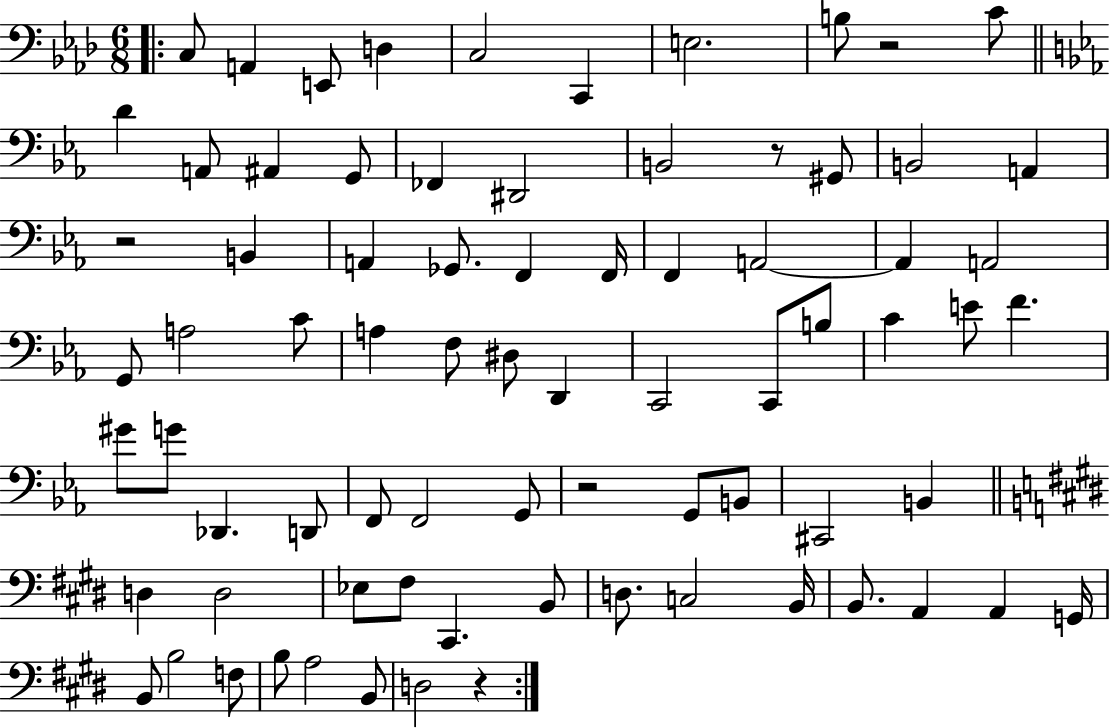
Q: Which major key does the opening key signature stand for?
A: Ab major